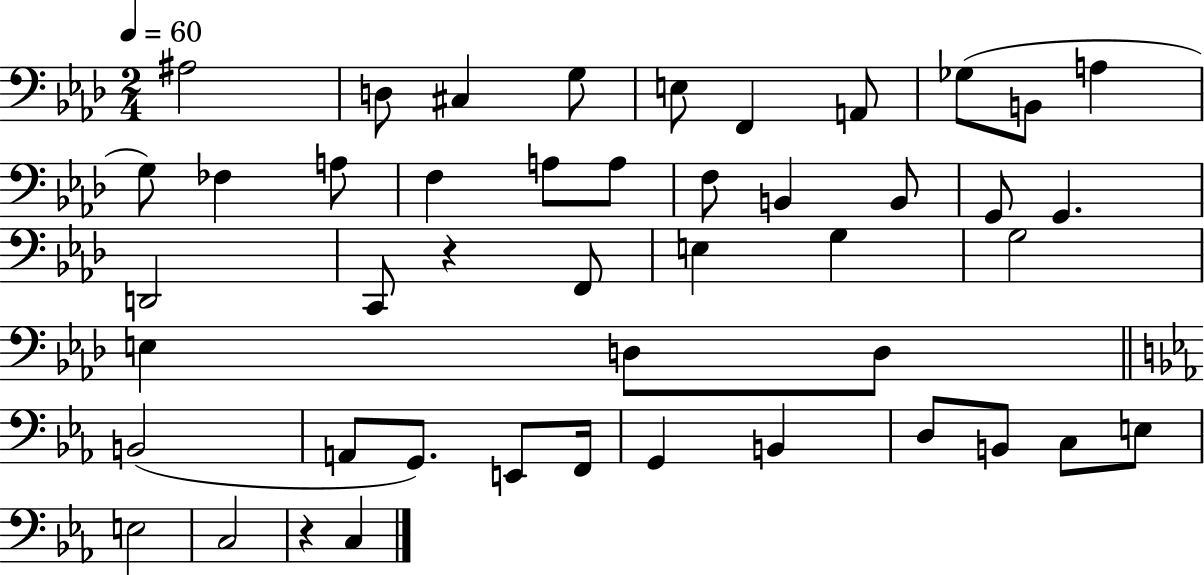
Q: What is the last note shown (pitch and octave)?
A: C3